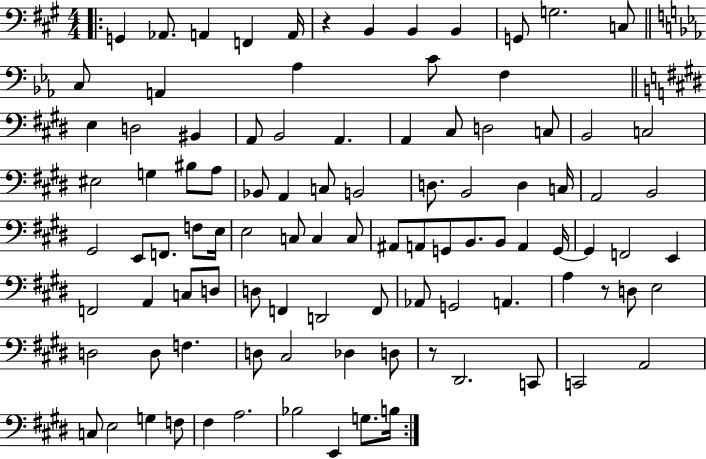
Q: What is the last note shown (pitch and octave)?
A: B3